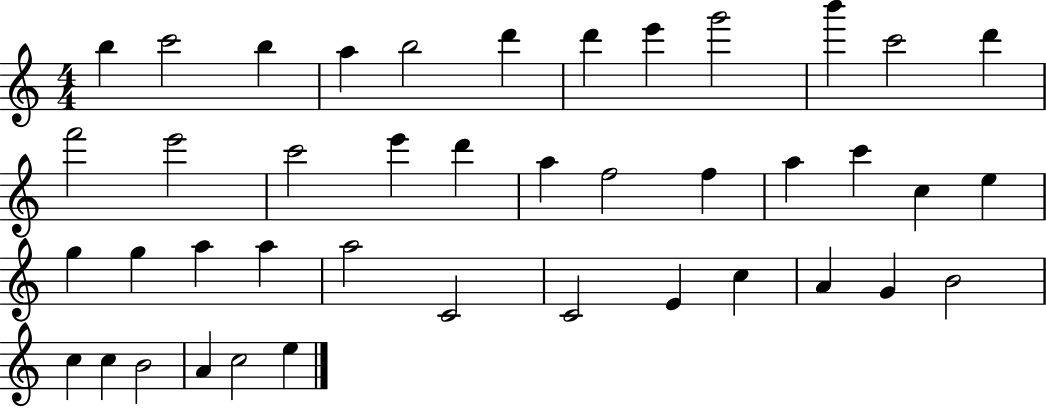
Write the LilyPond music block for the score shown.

{
  \clef treble
  \numericTimeSignature
  \time 4/4
  \key c \major
  b''4 c'''2 b''4 | a''4 b''2 d'''4 | d'''4 e'''4 g'''2 | b'''4 c'''2 d'''4 | \break f'''2 e'''2 | c'''2 e'''4 d'''4 | a''4 f''2 f''4 | a''4 c'''4 c''4 e''4 | \break g''4 g''4 a''4 a''4 | a''2 c'2 | c'2 e'4 c''4 | a'4 g'4 b'2 | \break c''4 c''4 b'2 | a'4 c''2 e''4 | \bar "|."
}